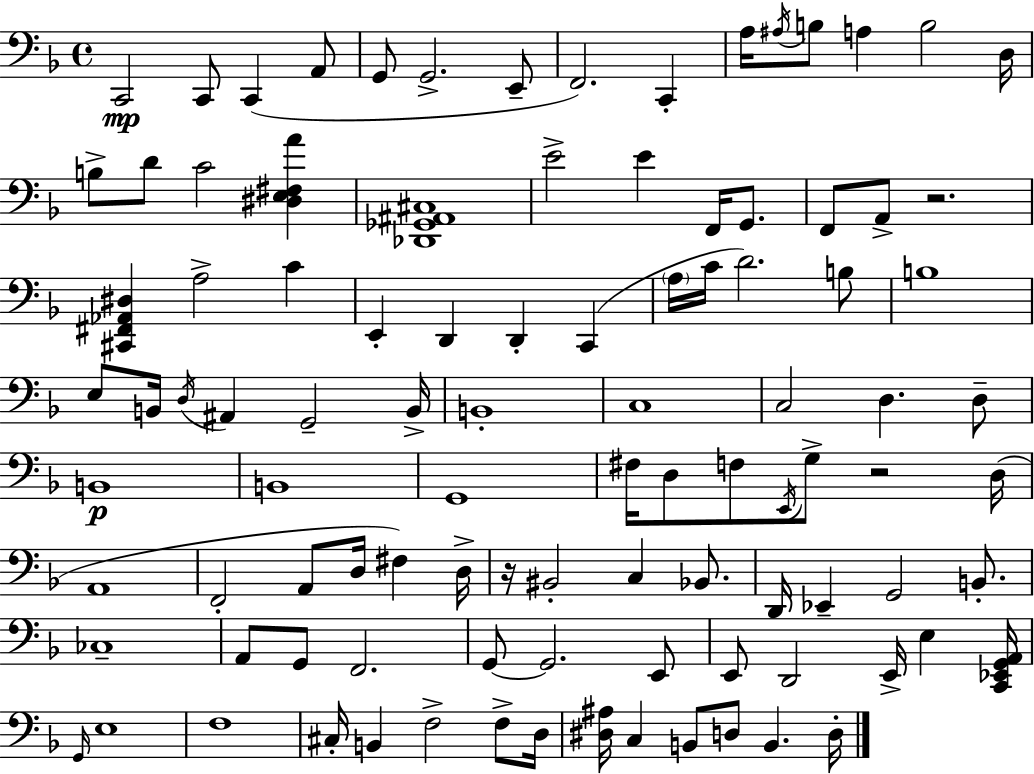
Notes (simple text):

C2/h C2/e C2/q A2/e G2/e G2/h. E2/e F2/h. C2/q A3/s {A#3/s} B3/e A3/q B3/h D3/s B3/e D4/e C4/h [D#3,E3,F#3,A4]/q [Db2,Gb2,A#2,C#3]/w E4/h E4/q F2/s G2/e. F2/e A2/e R/h. [C#2,F#2,Ab2,D#3]/q A3/h C4/q E2/q D2/q D2/q C2/q A3/s C4/s D4/h. B3/e B3/w E3/e B2/s {D3/s} A#2/q G2/h B2/s B2/w C3/w C3/h D3/q. D3/e B2/w B2/w G2/w F#3/s D3/e F3/e {E2/s} G3/e R/h D3/s A2/w F2/h A2/e D3/s F#3/q D3/s R/s B#2/h C3/q Bb2/e. D2/s Eb2/q G2/h B2/e. Cb3/w A2/e G2/e F2/h. G2/e G2/h. E2/e E2/e D2/h E2/s E3/q [C2,Eb2,G2,A2]/s {G2/s} E3/w F3/w C#3/s B2/q F3/h F3/e D3/s [D#3,A#3]/s C3/q B2/e D3/e B2/q. D3/s